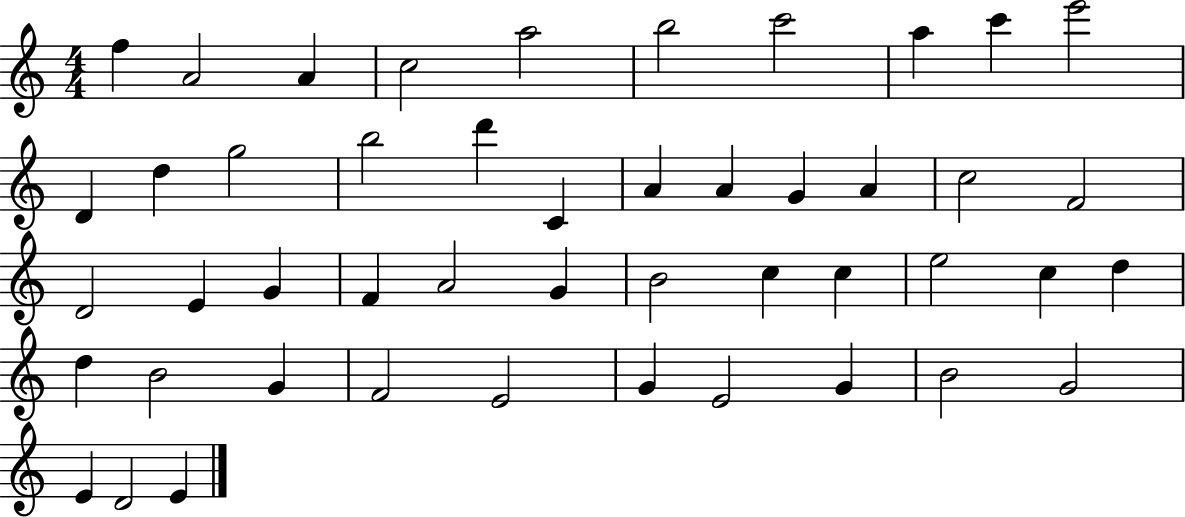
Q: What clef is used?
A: treble